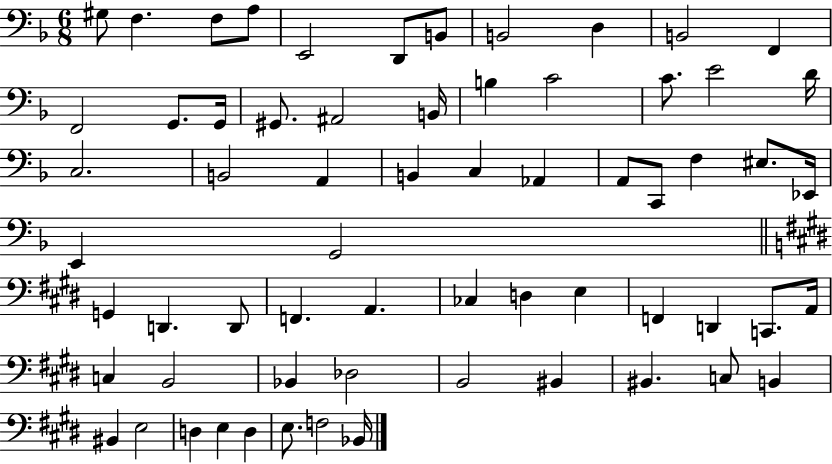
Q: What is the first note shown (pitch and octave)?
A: G#3